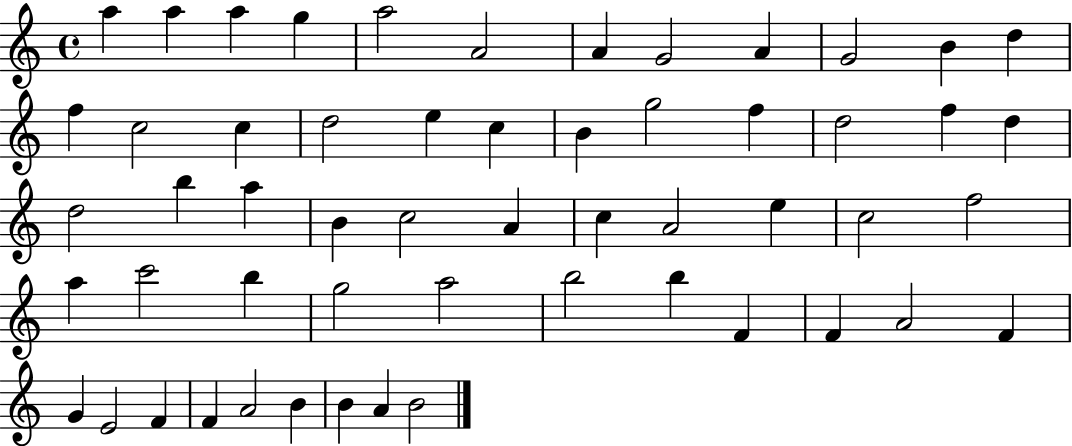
A5/q A5/q A5/q G5/q A5/h A4/h A4/q G4/h A4/q G4/h B4/q D5/q F5/q C5/h C5/q D5/h E5/q C5/q B4/q G5/h F5/q D5/h F5/q D5/q D5/h B5/q A5/q B4/q C5/h A4/q C5/q A4/h E5/q C5/h F5/h A5/q C6/h B5/q G5/h A5/h B5/h B5/q F4/q F4/q A4/h F4/q G4/q E4/h F4/q F4/q A4/h B4/q B4/q A4/q B4/h